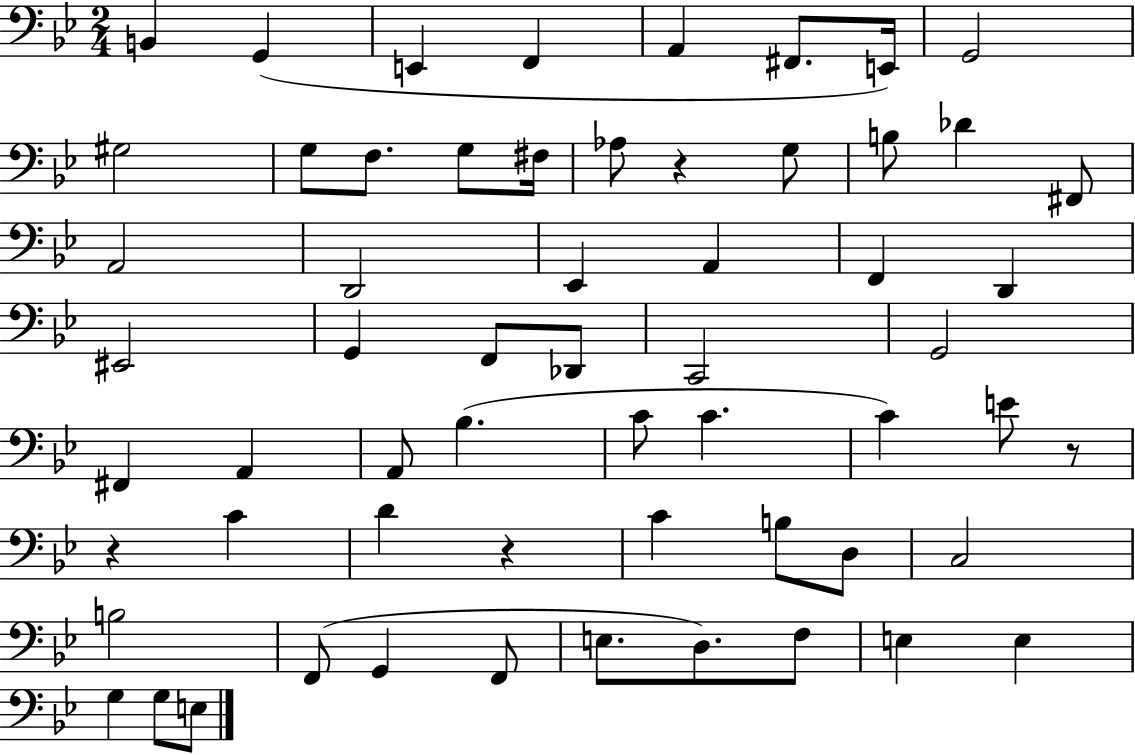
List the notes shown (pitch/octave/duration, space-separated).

B2/q G2/q E2/q F2/q A2/q F#2/e. E2/s G2/h G#3/h G3/e F3/e. G3/e F#3/s Ab3/e R/q G3/e B3/e Db4/q F#2/e A2/h D2/h Eb2/q A2/q F2/q D2/q E#2/h G2/q F2/e Db2/e C2/h G2/h F#2/q A2/q A2/e Bb3/q. C4/e C4/q. C4/q E4/e R/e R/q C4/q D4/q R/q C4/q B3/e D3/e C3/h B3/h F2/e G2/q F2/e E3/e. D3/e. F3/e E3/q E3/q G3/q G3/e E3/e